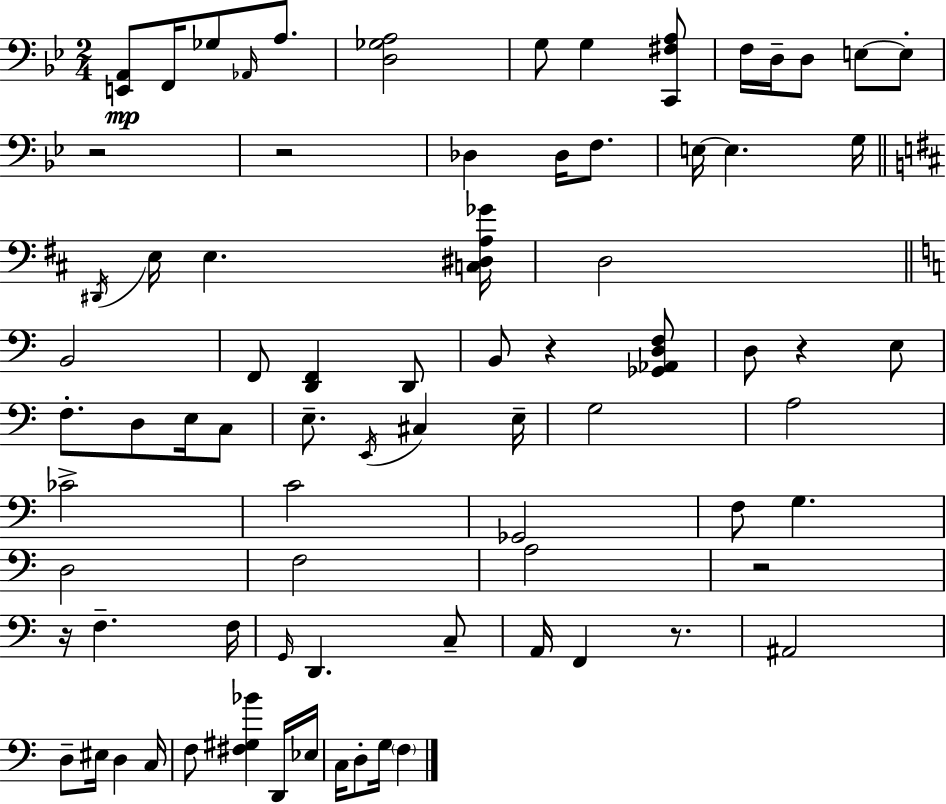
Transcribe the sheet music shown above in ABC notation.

X:1
T:
M:2/4
L:1/8
K:Bb clef=bass
!mp![=E,,A,,] F,,/2 _G, {_A,,/2} =A,3/2 | [D,_G,A,]4 | G, G,2 [C,,^F,A,] | F,/2 !tenuto!D,/2 D, =E,- .=E, |
z4 | z4 | _D,2 _D,/2 F,3/2 | =E,/2- =E,3 G,/2 ||
K:D clef=bass
{/^D,,/2} E,/2 E,3 [=C,^D,A,_G]/2 | D,4 ||
K:C clef=bass
B,,4 | F,, [D,,F,,]2 D,, | B,, z2 [_G,,_A,,D,F,] | D, z2 E, |
.F,3/2 D, E,/2 C, | !tenuto!E,3/2 {/E,,/2} ^C,2 !tenuto!E,/2 | G,4 | A,4 |
!accent!_C4 | C4 | _G,,4 | F, G,3 |
D,4 | F,4 | A,4 | z4 |
z/2 !tenuto!F,3 F,/2 | {G,,/2} D,,3 !tenuto!C, | A,,/2 F,,2 z3/2 | ^A,,4 |
!tenuto!D, ^E,/2 D,2 C,/2 | F, [^F,^G,_B]2 D,,/2 _E,/2 | C,/2 .D, G,/2 F,2 |]